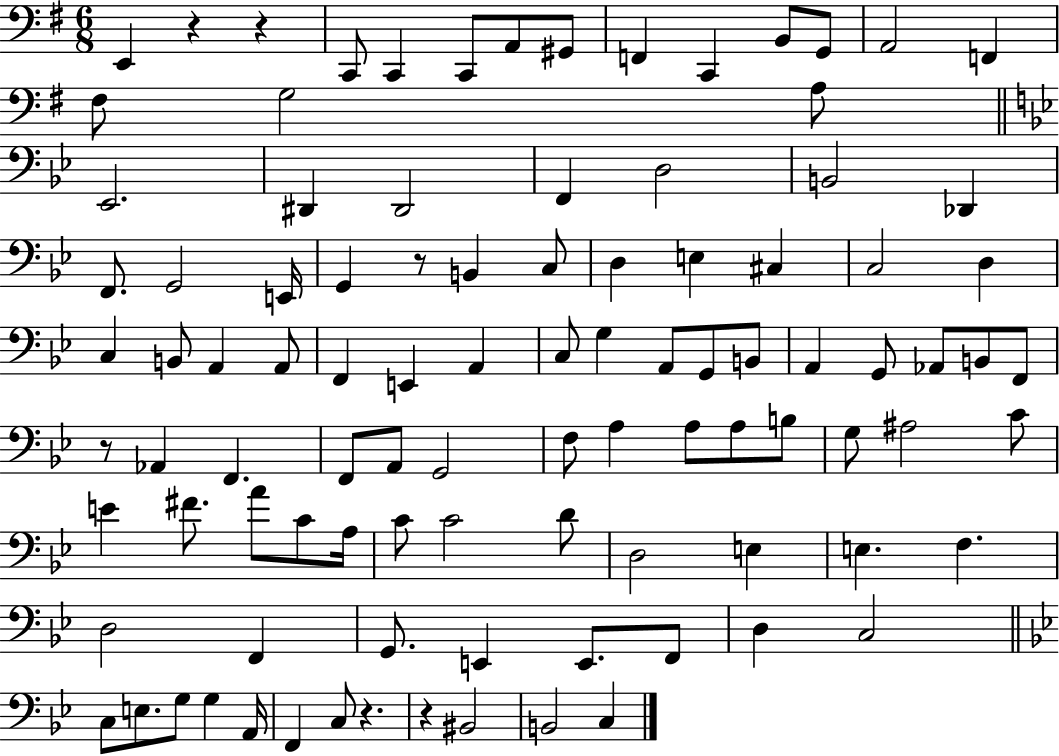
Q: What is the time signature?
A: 6/8